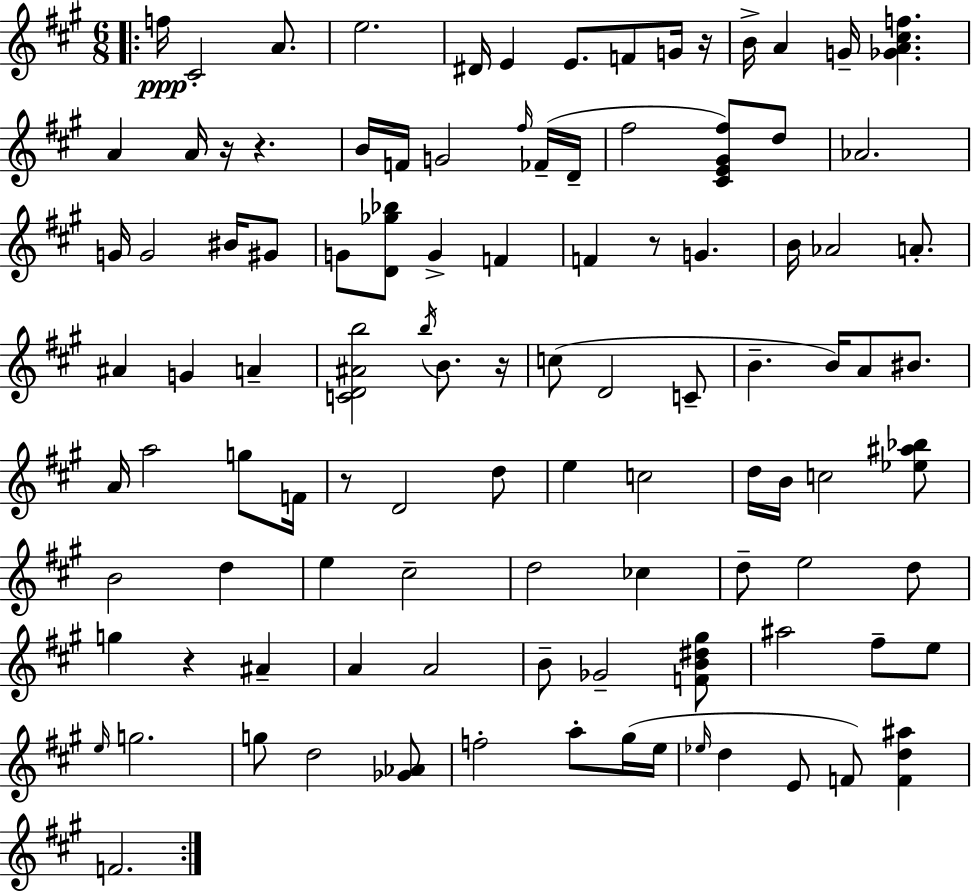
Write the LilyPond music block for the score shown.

{
  \clef treble
  \numericTimeSignature
  \time 6/8
  \key a \major
  \repeat volta 2 { \bar ".|:" f''16\ppp cis'2-. a'8. | e''2. | dis'16 e'4 e'8. f'8 g'16 r16 | b'16-> a'4 g'16-- <ges' a' cis'' f''>4. | \break a'4 a'16 r16 r4. | b'16 f'16 g'2 \grace { fis''16 }( fes'16-- d'16-- | fis''2 <cis' e' gis' fis''>8) d''8 | aes'2. | \break g'16 g'2 bis'16 gis'8 | g'8 <d' ges'' bes''>8 g'4-> f'4 | f'4 r8 g'4. | b'16 aes'2 a'8.-. | \break ais'4 g'4 a'4-- | <c' d' ais' b''>2 \acciaccatura { b''16 } b'8. r16 | c''8( d'2 c'8-- | b'4.-- b'16) a'8 bis'8. | \break a'16 a''2 g''8 f'16 | r8 d'2 d''8 | e''4 c''2 | d''16 b'16 c''2 <ees'' ais'' bes''>8 | \break b'2 d''4 | e''4 cis''2-- | d''2 ces''4 | d''8-- e''2 d''8 | \break g''4 r4 ais'4-- | a'4 a'2 | b'8-- ges'2-- <f' b' dis'' gis''>8 | ais''2 fis''8-- e''8 | \break \grace { e''16 } g''2. | g''8 d''2 <ges' aes'>8 | f''2-. a''8-. gis''16( e''16 | \grace { ees''16 } d''4 e'8 f'8) <f' d'' ais''>4 | \break f'2. | }
}